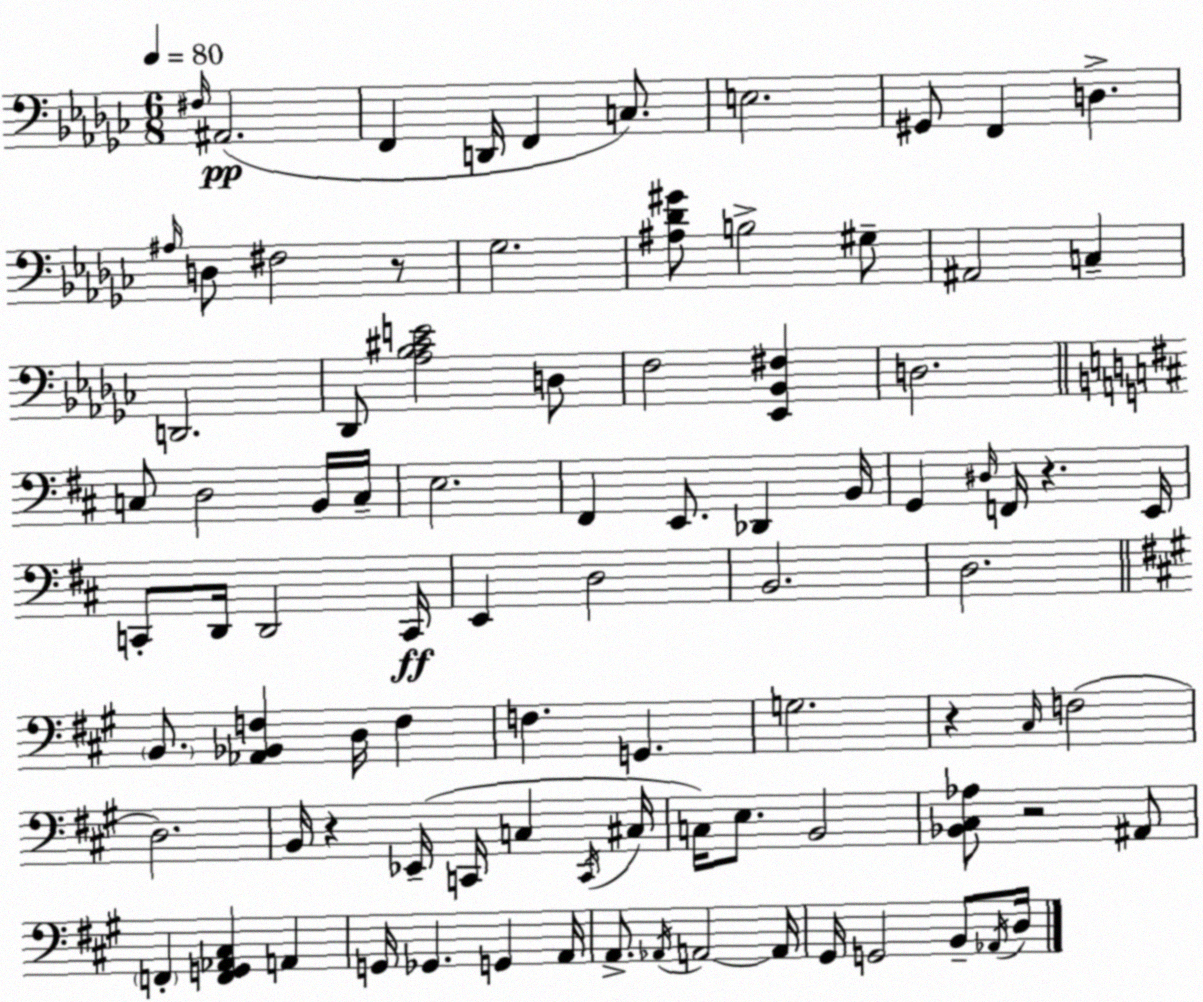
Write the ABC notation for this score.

X:1
T:
M:6/8
L:1/8
Q:1/4=80
K:Ebm clef=bass
{^F,/2} (!pp!^A,,6 | F,,2 =D,,/2 F,,2 =C,3/2) | =E,6 | ^G,, F,,2 !accent!=D,3 |
{^A,/2} =D, ^F,4 z | G,6 | [^A,D^G] !accent!=B,4 !tenuto!^G, | ^A,,4 !tenuto!=C,2 |
=D,,6 | D,, [A,B,^C=E]4 =D, | F,4 [E,,B,,^F,]2 | =D,6 ||
K:D clef=bass
=C, D,4 B,,/2 !tenuto!=C,/2 | E,6 | F,,2 E,,3/2 _D,,2 B,,/2 | G,,2 {^D,/2} =F,,/2 z3 E,,/2 |
.=C,, D,,/2 D,,4 !ff!=C,,/2 | E,,2 D,4 | B,,6 | D,6 ||
K:A clef=bass
B,,3/2 [_A,,_B,,=F,]2 D,/2 =F,2 | =F,3 =G,,3 | =G,6 | z2 {C,/2} (=F,4 |
D,6) | B,,/2 z2 (!tenuto!_E,,/2 =C,,/2 =C,2 {/=C,,/2} ^C,/2 | =C,/2) E,3/2 B,,4 | [_B,,C,_A,] z4 ^A,, |
.=F,,2 [=F,,=G,,_A,,C,]2 =A,,2 | =G,,/2 _G,,3 =G,,2 A,,/2 | !accent!A,,3/2 {/_A,,/2} =A,,4- =A,,/2 | G,,/2 =G,,4 !tenuto!B,, {/_A,,/2} D,/2 |]